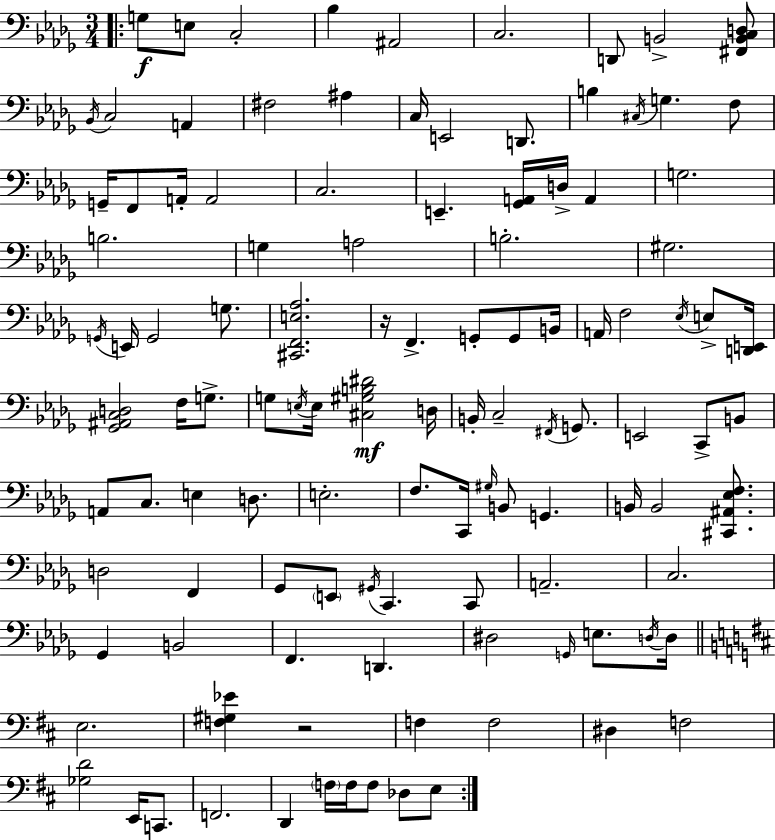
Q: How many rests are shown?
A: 2